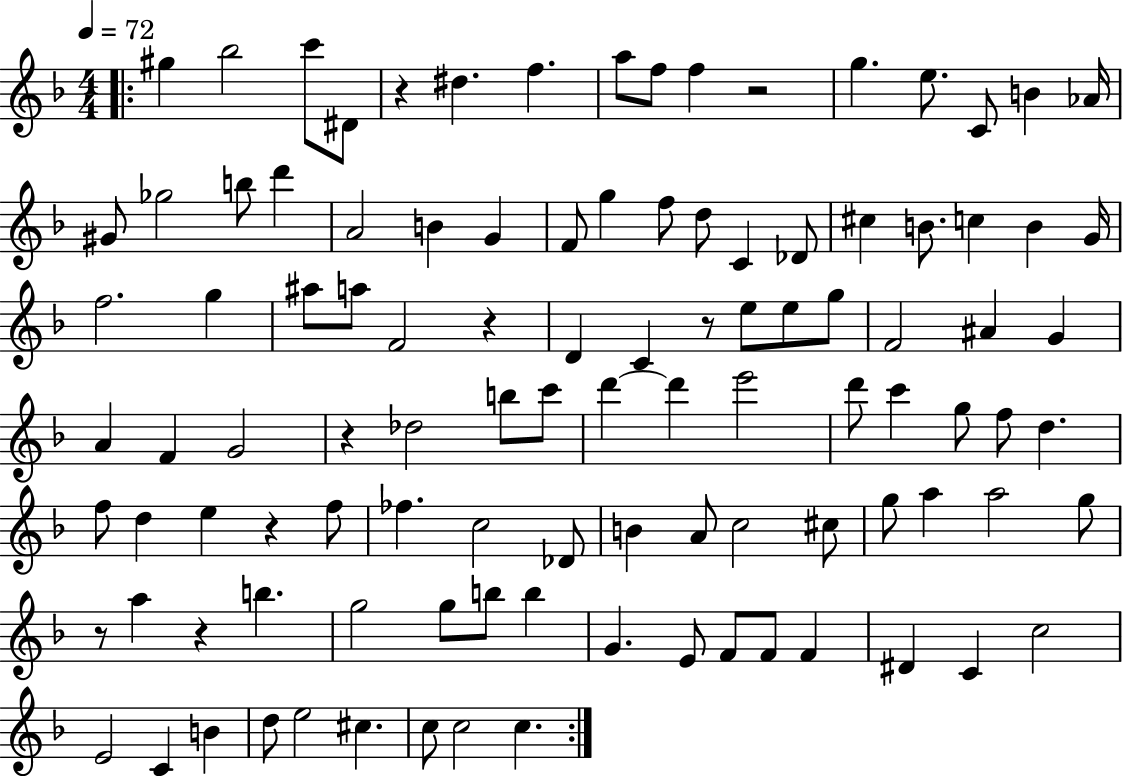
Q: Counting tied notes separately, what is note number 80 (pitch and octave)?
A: B5